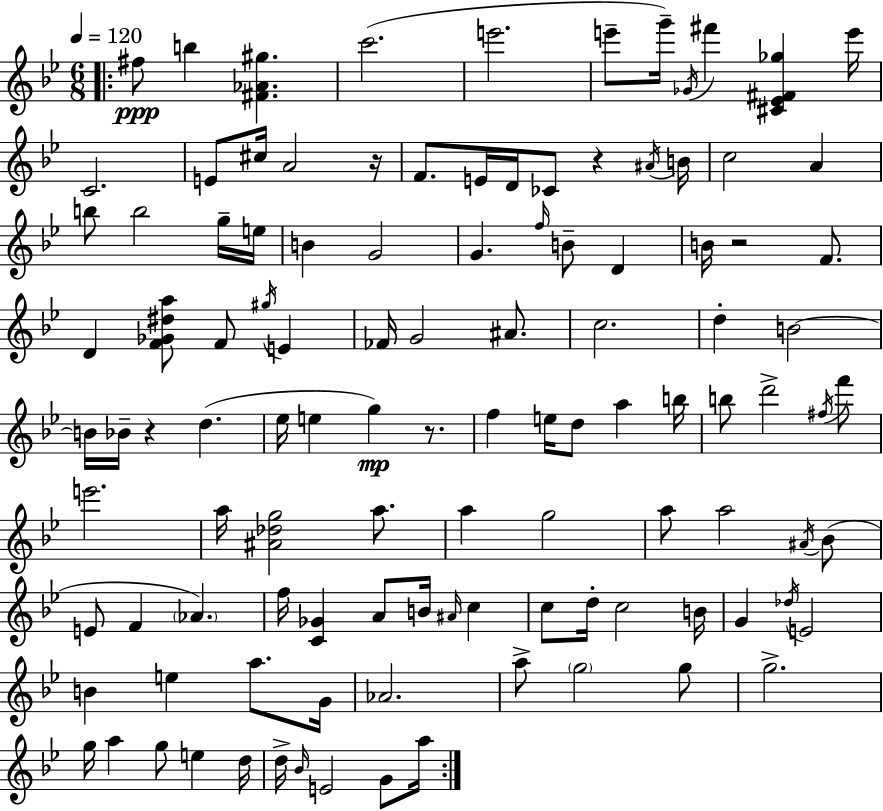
F#5/e B5/q [F#4,Ab4,G#5]/q. C6/h. E6/h. E6/e G6/s {Gb4/s} F#6/q [C#4,Eb4,F#4,Gb5]/q E6/s C4/h. E4/e C#5/s A4/h R/s F4/e. E4/s D4/s Cb4/e R/q {A#4/s} B4/s C5/h A4/q B5/e B5/h G5/s E5/s B4/q G4/h G4/q. {F5/s} B4/e D4/q B4/s R/h F4/e. D4/q [F4,Gb4,D#5,A5]/e F4/e {G#5/s} E4/q Fb4/s G4/h A#4/e. C5/h. D5/q B4/h B4/s Bb4/s R/q D5/q. Eb5/s E5/q G5/q R/e. F5/q E5/s D5/e A5/q B5/s B5/e D6/h {F#5/s} F6/e E6/h. A5/s [A#4,Db5,G5]/h A5/e. A5/q G5/h A5/e A5/h {A#4/s} Bb4/e E4/e F4/q Ab4/q. F5/s [C4,Gb4]/q A4/e B4/s {A#4/s} C5/q C5/e D5/s C5/h B4/s G4/q {Db5/s} E4/h B4/q E5/q A5/e. G4/s Ab4/h. A5/e G5/h G5/e G5/h. G5/s A5/q G5/e E5/q D5/s D5/s {Bb4/s} E4/h G4/e A5/s